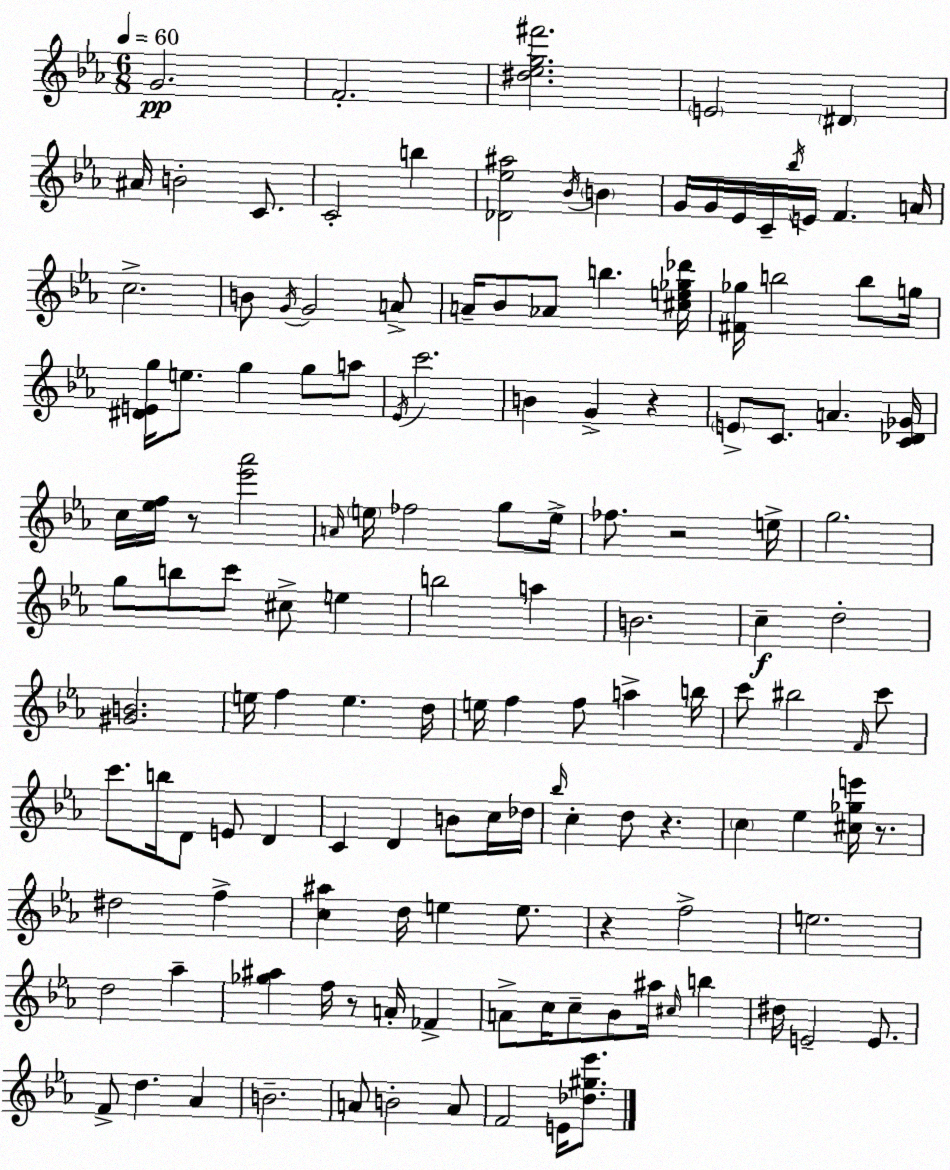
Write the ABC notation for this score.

X:1
T:
M:6/8
L:1/8
Q:1/4=60
K:Cm
!pp!G6 | .F6 | [^deg^f']6 | =E4 ^D2 |
^A/2 .=B4 C3/2 | .C4 =b2 | [_De^a]4 {/B/2} =B2 | G/2 G/2 E/2 !tenuto!C/2 {/b/2} =E/2 F3 =A/2 |
!accent!c6 | =B {/G/2} G4 !accent!=A | !tenuto!=A/2 B _A =b3 [^c=e_g_d']/2 | [^F_g]/2 =b4 =b =g/2 |
[^D=Eg]/2 =e3/2 g2 g =a | {/E/2} c'6 | =B2 !accent!G2 z2 | !accent!=E C3/2 =A3 [C_D_G]/2 |
c/2 [ef]/2 z [e'a']4 | {=A/2} =e/2 _f4 g !accent!=e/2 | _f3/2 z4 !accent!=e/2 | g6 |
g =b c' !accent!^c =e2 | =b4 =a2 | =B6 | !f!!tenuto!c2 .d4 |
[^G=B]6 | =e/2 f2 =e3 d/2 | =e/2 f2 f !accent!=a2 =b/2 | c' ^b4 {F/2} c' |
c'3/2 =b/2 D =E D2 | C2 D2 =B c/2 _d/2 | {b/2} .c2 d z3 | c2 e2 [^c_g=e']/2 z3/2 |
^d4 !accent!f2 | [c^a]2 d/2 =e2 =e3/2 | z2 !accent!f4 | =e6 |
d4 !tenuto!a2 | [_g^a]2 f/2 z .=A/2 !accent!_F2 | !accent!=A c/2 !tenuto!c B ^a/2 {^c/2} =b2 | ^d/2 !tenuto!=E4 =E3/2 |
!accent!F d3 A2 | !tenuto!=B6 | =A .=B4 =A | F4 =E/2 [_d^g_e']3/2 |]